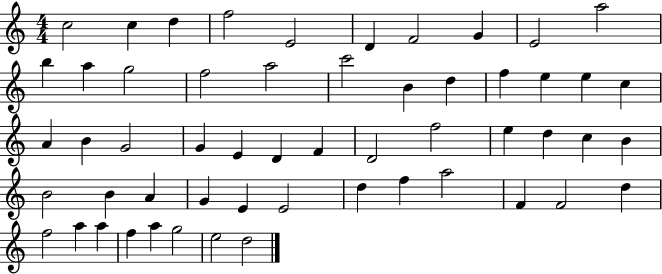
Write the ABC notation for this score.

X:1
T:
M:4/4
L:1/8
K:C
c4 c2 d2 | f4 E4 | D2 F4 G2 | E4 a4 |
b2 a2 g4 | f4 a4 | c'4 B2 d2 | f2 e2 e2 c2 |
A2 B2 G4 | G2 E2 D2 F2 | D4 f4 | e2 d2 c2 B2 |
B4 B2 A2 | G2 E2 E4 | d2 f2 a4 | F2 F4 d2 |
f4 a2 a2 | f2 a2 g4 | e4 d4 |]